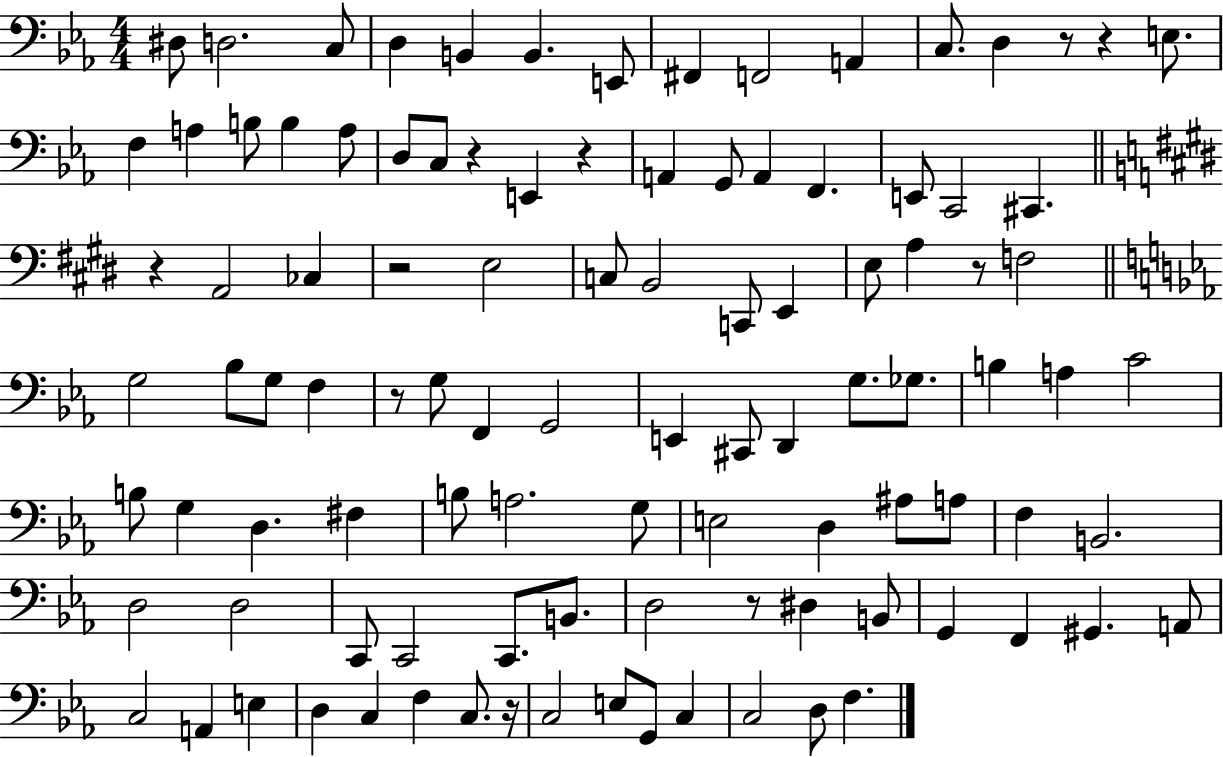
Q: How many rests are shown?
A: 10